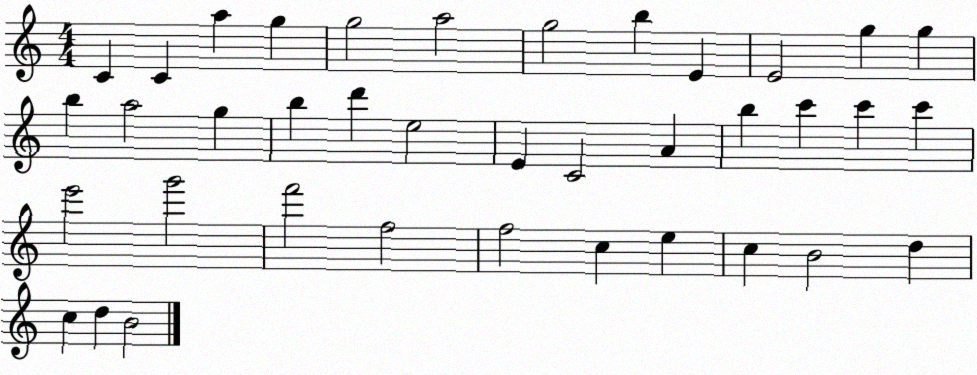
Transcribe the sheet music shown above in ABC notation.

X:1
T:
M:4/4
L:1/8
K:C
C2 C2 a2 g2 | g4 a4 | g4 b2 E2 | E4 g2 g2 |
b2 a4 g2 | b2 d'2 e4 | E2 C4 A2 | b2 c'2 c'2 c'2 |
e'4 g'4 | f'4 f4 | f4 c2 e2 | c2 B4 d2 |
c2 d2 B4 |]